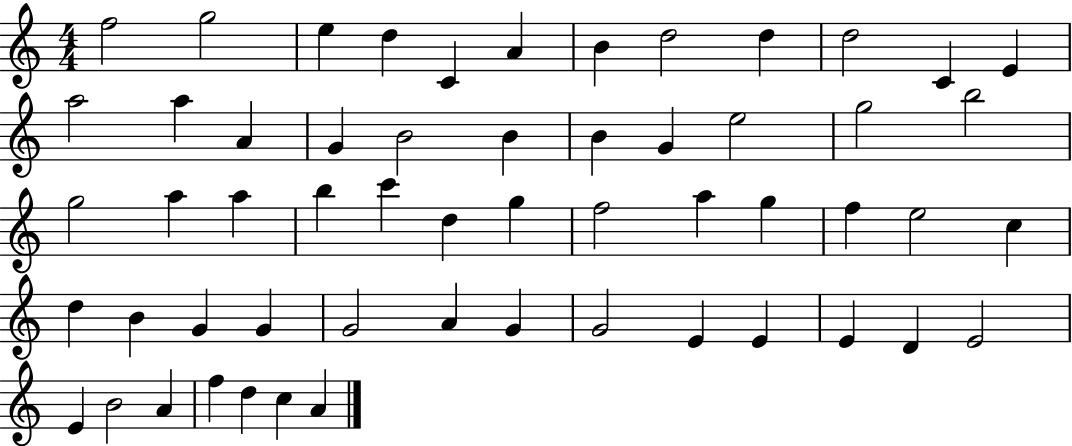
F5/h G5/h E5/q D5/q C4/q A4/q B4/q D5/h D5/q D5/h C4/q E4/q A5/h A5/q A4/q G4/q B4/h B4/q B4/q G4/q E5/h G5/h B5/h G5/h A5/q A5/q B5/q C6/q D5/q G5/q F5/h A5/q G5/q F5/q E5/h C5/q D5/q B4/q G4/q G4/q G4/h A4/q G4/q G4/h E4/q E4/q E4/q D4/q E4/h E4/q B4/h A4/q F5/q D5/q C5/q A4/q